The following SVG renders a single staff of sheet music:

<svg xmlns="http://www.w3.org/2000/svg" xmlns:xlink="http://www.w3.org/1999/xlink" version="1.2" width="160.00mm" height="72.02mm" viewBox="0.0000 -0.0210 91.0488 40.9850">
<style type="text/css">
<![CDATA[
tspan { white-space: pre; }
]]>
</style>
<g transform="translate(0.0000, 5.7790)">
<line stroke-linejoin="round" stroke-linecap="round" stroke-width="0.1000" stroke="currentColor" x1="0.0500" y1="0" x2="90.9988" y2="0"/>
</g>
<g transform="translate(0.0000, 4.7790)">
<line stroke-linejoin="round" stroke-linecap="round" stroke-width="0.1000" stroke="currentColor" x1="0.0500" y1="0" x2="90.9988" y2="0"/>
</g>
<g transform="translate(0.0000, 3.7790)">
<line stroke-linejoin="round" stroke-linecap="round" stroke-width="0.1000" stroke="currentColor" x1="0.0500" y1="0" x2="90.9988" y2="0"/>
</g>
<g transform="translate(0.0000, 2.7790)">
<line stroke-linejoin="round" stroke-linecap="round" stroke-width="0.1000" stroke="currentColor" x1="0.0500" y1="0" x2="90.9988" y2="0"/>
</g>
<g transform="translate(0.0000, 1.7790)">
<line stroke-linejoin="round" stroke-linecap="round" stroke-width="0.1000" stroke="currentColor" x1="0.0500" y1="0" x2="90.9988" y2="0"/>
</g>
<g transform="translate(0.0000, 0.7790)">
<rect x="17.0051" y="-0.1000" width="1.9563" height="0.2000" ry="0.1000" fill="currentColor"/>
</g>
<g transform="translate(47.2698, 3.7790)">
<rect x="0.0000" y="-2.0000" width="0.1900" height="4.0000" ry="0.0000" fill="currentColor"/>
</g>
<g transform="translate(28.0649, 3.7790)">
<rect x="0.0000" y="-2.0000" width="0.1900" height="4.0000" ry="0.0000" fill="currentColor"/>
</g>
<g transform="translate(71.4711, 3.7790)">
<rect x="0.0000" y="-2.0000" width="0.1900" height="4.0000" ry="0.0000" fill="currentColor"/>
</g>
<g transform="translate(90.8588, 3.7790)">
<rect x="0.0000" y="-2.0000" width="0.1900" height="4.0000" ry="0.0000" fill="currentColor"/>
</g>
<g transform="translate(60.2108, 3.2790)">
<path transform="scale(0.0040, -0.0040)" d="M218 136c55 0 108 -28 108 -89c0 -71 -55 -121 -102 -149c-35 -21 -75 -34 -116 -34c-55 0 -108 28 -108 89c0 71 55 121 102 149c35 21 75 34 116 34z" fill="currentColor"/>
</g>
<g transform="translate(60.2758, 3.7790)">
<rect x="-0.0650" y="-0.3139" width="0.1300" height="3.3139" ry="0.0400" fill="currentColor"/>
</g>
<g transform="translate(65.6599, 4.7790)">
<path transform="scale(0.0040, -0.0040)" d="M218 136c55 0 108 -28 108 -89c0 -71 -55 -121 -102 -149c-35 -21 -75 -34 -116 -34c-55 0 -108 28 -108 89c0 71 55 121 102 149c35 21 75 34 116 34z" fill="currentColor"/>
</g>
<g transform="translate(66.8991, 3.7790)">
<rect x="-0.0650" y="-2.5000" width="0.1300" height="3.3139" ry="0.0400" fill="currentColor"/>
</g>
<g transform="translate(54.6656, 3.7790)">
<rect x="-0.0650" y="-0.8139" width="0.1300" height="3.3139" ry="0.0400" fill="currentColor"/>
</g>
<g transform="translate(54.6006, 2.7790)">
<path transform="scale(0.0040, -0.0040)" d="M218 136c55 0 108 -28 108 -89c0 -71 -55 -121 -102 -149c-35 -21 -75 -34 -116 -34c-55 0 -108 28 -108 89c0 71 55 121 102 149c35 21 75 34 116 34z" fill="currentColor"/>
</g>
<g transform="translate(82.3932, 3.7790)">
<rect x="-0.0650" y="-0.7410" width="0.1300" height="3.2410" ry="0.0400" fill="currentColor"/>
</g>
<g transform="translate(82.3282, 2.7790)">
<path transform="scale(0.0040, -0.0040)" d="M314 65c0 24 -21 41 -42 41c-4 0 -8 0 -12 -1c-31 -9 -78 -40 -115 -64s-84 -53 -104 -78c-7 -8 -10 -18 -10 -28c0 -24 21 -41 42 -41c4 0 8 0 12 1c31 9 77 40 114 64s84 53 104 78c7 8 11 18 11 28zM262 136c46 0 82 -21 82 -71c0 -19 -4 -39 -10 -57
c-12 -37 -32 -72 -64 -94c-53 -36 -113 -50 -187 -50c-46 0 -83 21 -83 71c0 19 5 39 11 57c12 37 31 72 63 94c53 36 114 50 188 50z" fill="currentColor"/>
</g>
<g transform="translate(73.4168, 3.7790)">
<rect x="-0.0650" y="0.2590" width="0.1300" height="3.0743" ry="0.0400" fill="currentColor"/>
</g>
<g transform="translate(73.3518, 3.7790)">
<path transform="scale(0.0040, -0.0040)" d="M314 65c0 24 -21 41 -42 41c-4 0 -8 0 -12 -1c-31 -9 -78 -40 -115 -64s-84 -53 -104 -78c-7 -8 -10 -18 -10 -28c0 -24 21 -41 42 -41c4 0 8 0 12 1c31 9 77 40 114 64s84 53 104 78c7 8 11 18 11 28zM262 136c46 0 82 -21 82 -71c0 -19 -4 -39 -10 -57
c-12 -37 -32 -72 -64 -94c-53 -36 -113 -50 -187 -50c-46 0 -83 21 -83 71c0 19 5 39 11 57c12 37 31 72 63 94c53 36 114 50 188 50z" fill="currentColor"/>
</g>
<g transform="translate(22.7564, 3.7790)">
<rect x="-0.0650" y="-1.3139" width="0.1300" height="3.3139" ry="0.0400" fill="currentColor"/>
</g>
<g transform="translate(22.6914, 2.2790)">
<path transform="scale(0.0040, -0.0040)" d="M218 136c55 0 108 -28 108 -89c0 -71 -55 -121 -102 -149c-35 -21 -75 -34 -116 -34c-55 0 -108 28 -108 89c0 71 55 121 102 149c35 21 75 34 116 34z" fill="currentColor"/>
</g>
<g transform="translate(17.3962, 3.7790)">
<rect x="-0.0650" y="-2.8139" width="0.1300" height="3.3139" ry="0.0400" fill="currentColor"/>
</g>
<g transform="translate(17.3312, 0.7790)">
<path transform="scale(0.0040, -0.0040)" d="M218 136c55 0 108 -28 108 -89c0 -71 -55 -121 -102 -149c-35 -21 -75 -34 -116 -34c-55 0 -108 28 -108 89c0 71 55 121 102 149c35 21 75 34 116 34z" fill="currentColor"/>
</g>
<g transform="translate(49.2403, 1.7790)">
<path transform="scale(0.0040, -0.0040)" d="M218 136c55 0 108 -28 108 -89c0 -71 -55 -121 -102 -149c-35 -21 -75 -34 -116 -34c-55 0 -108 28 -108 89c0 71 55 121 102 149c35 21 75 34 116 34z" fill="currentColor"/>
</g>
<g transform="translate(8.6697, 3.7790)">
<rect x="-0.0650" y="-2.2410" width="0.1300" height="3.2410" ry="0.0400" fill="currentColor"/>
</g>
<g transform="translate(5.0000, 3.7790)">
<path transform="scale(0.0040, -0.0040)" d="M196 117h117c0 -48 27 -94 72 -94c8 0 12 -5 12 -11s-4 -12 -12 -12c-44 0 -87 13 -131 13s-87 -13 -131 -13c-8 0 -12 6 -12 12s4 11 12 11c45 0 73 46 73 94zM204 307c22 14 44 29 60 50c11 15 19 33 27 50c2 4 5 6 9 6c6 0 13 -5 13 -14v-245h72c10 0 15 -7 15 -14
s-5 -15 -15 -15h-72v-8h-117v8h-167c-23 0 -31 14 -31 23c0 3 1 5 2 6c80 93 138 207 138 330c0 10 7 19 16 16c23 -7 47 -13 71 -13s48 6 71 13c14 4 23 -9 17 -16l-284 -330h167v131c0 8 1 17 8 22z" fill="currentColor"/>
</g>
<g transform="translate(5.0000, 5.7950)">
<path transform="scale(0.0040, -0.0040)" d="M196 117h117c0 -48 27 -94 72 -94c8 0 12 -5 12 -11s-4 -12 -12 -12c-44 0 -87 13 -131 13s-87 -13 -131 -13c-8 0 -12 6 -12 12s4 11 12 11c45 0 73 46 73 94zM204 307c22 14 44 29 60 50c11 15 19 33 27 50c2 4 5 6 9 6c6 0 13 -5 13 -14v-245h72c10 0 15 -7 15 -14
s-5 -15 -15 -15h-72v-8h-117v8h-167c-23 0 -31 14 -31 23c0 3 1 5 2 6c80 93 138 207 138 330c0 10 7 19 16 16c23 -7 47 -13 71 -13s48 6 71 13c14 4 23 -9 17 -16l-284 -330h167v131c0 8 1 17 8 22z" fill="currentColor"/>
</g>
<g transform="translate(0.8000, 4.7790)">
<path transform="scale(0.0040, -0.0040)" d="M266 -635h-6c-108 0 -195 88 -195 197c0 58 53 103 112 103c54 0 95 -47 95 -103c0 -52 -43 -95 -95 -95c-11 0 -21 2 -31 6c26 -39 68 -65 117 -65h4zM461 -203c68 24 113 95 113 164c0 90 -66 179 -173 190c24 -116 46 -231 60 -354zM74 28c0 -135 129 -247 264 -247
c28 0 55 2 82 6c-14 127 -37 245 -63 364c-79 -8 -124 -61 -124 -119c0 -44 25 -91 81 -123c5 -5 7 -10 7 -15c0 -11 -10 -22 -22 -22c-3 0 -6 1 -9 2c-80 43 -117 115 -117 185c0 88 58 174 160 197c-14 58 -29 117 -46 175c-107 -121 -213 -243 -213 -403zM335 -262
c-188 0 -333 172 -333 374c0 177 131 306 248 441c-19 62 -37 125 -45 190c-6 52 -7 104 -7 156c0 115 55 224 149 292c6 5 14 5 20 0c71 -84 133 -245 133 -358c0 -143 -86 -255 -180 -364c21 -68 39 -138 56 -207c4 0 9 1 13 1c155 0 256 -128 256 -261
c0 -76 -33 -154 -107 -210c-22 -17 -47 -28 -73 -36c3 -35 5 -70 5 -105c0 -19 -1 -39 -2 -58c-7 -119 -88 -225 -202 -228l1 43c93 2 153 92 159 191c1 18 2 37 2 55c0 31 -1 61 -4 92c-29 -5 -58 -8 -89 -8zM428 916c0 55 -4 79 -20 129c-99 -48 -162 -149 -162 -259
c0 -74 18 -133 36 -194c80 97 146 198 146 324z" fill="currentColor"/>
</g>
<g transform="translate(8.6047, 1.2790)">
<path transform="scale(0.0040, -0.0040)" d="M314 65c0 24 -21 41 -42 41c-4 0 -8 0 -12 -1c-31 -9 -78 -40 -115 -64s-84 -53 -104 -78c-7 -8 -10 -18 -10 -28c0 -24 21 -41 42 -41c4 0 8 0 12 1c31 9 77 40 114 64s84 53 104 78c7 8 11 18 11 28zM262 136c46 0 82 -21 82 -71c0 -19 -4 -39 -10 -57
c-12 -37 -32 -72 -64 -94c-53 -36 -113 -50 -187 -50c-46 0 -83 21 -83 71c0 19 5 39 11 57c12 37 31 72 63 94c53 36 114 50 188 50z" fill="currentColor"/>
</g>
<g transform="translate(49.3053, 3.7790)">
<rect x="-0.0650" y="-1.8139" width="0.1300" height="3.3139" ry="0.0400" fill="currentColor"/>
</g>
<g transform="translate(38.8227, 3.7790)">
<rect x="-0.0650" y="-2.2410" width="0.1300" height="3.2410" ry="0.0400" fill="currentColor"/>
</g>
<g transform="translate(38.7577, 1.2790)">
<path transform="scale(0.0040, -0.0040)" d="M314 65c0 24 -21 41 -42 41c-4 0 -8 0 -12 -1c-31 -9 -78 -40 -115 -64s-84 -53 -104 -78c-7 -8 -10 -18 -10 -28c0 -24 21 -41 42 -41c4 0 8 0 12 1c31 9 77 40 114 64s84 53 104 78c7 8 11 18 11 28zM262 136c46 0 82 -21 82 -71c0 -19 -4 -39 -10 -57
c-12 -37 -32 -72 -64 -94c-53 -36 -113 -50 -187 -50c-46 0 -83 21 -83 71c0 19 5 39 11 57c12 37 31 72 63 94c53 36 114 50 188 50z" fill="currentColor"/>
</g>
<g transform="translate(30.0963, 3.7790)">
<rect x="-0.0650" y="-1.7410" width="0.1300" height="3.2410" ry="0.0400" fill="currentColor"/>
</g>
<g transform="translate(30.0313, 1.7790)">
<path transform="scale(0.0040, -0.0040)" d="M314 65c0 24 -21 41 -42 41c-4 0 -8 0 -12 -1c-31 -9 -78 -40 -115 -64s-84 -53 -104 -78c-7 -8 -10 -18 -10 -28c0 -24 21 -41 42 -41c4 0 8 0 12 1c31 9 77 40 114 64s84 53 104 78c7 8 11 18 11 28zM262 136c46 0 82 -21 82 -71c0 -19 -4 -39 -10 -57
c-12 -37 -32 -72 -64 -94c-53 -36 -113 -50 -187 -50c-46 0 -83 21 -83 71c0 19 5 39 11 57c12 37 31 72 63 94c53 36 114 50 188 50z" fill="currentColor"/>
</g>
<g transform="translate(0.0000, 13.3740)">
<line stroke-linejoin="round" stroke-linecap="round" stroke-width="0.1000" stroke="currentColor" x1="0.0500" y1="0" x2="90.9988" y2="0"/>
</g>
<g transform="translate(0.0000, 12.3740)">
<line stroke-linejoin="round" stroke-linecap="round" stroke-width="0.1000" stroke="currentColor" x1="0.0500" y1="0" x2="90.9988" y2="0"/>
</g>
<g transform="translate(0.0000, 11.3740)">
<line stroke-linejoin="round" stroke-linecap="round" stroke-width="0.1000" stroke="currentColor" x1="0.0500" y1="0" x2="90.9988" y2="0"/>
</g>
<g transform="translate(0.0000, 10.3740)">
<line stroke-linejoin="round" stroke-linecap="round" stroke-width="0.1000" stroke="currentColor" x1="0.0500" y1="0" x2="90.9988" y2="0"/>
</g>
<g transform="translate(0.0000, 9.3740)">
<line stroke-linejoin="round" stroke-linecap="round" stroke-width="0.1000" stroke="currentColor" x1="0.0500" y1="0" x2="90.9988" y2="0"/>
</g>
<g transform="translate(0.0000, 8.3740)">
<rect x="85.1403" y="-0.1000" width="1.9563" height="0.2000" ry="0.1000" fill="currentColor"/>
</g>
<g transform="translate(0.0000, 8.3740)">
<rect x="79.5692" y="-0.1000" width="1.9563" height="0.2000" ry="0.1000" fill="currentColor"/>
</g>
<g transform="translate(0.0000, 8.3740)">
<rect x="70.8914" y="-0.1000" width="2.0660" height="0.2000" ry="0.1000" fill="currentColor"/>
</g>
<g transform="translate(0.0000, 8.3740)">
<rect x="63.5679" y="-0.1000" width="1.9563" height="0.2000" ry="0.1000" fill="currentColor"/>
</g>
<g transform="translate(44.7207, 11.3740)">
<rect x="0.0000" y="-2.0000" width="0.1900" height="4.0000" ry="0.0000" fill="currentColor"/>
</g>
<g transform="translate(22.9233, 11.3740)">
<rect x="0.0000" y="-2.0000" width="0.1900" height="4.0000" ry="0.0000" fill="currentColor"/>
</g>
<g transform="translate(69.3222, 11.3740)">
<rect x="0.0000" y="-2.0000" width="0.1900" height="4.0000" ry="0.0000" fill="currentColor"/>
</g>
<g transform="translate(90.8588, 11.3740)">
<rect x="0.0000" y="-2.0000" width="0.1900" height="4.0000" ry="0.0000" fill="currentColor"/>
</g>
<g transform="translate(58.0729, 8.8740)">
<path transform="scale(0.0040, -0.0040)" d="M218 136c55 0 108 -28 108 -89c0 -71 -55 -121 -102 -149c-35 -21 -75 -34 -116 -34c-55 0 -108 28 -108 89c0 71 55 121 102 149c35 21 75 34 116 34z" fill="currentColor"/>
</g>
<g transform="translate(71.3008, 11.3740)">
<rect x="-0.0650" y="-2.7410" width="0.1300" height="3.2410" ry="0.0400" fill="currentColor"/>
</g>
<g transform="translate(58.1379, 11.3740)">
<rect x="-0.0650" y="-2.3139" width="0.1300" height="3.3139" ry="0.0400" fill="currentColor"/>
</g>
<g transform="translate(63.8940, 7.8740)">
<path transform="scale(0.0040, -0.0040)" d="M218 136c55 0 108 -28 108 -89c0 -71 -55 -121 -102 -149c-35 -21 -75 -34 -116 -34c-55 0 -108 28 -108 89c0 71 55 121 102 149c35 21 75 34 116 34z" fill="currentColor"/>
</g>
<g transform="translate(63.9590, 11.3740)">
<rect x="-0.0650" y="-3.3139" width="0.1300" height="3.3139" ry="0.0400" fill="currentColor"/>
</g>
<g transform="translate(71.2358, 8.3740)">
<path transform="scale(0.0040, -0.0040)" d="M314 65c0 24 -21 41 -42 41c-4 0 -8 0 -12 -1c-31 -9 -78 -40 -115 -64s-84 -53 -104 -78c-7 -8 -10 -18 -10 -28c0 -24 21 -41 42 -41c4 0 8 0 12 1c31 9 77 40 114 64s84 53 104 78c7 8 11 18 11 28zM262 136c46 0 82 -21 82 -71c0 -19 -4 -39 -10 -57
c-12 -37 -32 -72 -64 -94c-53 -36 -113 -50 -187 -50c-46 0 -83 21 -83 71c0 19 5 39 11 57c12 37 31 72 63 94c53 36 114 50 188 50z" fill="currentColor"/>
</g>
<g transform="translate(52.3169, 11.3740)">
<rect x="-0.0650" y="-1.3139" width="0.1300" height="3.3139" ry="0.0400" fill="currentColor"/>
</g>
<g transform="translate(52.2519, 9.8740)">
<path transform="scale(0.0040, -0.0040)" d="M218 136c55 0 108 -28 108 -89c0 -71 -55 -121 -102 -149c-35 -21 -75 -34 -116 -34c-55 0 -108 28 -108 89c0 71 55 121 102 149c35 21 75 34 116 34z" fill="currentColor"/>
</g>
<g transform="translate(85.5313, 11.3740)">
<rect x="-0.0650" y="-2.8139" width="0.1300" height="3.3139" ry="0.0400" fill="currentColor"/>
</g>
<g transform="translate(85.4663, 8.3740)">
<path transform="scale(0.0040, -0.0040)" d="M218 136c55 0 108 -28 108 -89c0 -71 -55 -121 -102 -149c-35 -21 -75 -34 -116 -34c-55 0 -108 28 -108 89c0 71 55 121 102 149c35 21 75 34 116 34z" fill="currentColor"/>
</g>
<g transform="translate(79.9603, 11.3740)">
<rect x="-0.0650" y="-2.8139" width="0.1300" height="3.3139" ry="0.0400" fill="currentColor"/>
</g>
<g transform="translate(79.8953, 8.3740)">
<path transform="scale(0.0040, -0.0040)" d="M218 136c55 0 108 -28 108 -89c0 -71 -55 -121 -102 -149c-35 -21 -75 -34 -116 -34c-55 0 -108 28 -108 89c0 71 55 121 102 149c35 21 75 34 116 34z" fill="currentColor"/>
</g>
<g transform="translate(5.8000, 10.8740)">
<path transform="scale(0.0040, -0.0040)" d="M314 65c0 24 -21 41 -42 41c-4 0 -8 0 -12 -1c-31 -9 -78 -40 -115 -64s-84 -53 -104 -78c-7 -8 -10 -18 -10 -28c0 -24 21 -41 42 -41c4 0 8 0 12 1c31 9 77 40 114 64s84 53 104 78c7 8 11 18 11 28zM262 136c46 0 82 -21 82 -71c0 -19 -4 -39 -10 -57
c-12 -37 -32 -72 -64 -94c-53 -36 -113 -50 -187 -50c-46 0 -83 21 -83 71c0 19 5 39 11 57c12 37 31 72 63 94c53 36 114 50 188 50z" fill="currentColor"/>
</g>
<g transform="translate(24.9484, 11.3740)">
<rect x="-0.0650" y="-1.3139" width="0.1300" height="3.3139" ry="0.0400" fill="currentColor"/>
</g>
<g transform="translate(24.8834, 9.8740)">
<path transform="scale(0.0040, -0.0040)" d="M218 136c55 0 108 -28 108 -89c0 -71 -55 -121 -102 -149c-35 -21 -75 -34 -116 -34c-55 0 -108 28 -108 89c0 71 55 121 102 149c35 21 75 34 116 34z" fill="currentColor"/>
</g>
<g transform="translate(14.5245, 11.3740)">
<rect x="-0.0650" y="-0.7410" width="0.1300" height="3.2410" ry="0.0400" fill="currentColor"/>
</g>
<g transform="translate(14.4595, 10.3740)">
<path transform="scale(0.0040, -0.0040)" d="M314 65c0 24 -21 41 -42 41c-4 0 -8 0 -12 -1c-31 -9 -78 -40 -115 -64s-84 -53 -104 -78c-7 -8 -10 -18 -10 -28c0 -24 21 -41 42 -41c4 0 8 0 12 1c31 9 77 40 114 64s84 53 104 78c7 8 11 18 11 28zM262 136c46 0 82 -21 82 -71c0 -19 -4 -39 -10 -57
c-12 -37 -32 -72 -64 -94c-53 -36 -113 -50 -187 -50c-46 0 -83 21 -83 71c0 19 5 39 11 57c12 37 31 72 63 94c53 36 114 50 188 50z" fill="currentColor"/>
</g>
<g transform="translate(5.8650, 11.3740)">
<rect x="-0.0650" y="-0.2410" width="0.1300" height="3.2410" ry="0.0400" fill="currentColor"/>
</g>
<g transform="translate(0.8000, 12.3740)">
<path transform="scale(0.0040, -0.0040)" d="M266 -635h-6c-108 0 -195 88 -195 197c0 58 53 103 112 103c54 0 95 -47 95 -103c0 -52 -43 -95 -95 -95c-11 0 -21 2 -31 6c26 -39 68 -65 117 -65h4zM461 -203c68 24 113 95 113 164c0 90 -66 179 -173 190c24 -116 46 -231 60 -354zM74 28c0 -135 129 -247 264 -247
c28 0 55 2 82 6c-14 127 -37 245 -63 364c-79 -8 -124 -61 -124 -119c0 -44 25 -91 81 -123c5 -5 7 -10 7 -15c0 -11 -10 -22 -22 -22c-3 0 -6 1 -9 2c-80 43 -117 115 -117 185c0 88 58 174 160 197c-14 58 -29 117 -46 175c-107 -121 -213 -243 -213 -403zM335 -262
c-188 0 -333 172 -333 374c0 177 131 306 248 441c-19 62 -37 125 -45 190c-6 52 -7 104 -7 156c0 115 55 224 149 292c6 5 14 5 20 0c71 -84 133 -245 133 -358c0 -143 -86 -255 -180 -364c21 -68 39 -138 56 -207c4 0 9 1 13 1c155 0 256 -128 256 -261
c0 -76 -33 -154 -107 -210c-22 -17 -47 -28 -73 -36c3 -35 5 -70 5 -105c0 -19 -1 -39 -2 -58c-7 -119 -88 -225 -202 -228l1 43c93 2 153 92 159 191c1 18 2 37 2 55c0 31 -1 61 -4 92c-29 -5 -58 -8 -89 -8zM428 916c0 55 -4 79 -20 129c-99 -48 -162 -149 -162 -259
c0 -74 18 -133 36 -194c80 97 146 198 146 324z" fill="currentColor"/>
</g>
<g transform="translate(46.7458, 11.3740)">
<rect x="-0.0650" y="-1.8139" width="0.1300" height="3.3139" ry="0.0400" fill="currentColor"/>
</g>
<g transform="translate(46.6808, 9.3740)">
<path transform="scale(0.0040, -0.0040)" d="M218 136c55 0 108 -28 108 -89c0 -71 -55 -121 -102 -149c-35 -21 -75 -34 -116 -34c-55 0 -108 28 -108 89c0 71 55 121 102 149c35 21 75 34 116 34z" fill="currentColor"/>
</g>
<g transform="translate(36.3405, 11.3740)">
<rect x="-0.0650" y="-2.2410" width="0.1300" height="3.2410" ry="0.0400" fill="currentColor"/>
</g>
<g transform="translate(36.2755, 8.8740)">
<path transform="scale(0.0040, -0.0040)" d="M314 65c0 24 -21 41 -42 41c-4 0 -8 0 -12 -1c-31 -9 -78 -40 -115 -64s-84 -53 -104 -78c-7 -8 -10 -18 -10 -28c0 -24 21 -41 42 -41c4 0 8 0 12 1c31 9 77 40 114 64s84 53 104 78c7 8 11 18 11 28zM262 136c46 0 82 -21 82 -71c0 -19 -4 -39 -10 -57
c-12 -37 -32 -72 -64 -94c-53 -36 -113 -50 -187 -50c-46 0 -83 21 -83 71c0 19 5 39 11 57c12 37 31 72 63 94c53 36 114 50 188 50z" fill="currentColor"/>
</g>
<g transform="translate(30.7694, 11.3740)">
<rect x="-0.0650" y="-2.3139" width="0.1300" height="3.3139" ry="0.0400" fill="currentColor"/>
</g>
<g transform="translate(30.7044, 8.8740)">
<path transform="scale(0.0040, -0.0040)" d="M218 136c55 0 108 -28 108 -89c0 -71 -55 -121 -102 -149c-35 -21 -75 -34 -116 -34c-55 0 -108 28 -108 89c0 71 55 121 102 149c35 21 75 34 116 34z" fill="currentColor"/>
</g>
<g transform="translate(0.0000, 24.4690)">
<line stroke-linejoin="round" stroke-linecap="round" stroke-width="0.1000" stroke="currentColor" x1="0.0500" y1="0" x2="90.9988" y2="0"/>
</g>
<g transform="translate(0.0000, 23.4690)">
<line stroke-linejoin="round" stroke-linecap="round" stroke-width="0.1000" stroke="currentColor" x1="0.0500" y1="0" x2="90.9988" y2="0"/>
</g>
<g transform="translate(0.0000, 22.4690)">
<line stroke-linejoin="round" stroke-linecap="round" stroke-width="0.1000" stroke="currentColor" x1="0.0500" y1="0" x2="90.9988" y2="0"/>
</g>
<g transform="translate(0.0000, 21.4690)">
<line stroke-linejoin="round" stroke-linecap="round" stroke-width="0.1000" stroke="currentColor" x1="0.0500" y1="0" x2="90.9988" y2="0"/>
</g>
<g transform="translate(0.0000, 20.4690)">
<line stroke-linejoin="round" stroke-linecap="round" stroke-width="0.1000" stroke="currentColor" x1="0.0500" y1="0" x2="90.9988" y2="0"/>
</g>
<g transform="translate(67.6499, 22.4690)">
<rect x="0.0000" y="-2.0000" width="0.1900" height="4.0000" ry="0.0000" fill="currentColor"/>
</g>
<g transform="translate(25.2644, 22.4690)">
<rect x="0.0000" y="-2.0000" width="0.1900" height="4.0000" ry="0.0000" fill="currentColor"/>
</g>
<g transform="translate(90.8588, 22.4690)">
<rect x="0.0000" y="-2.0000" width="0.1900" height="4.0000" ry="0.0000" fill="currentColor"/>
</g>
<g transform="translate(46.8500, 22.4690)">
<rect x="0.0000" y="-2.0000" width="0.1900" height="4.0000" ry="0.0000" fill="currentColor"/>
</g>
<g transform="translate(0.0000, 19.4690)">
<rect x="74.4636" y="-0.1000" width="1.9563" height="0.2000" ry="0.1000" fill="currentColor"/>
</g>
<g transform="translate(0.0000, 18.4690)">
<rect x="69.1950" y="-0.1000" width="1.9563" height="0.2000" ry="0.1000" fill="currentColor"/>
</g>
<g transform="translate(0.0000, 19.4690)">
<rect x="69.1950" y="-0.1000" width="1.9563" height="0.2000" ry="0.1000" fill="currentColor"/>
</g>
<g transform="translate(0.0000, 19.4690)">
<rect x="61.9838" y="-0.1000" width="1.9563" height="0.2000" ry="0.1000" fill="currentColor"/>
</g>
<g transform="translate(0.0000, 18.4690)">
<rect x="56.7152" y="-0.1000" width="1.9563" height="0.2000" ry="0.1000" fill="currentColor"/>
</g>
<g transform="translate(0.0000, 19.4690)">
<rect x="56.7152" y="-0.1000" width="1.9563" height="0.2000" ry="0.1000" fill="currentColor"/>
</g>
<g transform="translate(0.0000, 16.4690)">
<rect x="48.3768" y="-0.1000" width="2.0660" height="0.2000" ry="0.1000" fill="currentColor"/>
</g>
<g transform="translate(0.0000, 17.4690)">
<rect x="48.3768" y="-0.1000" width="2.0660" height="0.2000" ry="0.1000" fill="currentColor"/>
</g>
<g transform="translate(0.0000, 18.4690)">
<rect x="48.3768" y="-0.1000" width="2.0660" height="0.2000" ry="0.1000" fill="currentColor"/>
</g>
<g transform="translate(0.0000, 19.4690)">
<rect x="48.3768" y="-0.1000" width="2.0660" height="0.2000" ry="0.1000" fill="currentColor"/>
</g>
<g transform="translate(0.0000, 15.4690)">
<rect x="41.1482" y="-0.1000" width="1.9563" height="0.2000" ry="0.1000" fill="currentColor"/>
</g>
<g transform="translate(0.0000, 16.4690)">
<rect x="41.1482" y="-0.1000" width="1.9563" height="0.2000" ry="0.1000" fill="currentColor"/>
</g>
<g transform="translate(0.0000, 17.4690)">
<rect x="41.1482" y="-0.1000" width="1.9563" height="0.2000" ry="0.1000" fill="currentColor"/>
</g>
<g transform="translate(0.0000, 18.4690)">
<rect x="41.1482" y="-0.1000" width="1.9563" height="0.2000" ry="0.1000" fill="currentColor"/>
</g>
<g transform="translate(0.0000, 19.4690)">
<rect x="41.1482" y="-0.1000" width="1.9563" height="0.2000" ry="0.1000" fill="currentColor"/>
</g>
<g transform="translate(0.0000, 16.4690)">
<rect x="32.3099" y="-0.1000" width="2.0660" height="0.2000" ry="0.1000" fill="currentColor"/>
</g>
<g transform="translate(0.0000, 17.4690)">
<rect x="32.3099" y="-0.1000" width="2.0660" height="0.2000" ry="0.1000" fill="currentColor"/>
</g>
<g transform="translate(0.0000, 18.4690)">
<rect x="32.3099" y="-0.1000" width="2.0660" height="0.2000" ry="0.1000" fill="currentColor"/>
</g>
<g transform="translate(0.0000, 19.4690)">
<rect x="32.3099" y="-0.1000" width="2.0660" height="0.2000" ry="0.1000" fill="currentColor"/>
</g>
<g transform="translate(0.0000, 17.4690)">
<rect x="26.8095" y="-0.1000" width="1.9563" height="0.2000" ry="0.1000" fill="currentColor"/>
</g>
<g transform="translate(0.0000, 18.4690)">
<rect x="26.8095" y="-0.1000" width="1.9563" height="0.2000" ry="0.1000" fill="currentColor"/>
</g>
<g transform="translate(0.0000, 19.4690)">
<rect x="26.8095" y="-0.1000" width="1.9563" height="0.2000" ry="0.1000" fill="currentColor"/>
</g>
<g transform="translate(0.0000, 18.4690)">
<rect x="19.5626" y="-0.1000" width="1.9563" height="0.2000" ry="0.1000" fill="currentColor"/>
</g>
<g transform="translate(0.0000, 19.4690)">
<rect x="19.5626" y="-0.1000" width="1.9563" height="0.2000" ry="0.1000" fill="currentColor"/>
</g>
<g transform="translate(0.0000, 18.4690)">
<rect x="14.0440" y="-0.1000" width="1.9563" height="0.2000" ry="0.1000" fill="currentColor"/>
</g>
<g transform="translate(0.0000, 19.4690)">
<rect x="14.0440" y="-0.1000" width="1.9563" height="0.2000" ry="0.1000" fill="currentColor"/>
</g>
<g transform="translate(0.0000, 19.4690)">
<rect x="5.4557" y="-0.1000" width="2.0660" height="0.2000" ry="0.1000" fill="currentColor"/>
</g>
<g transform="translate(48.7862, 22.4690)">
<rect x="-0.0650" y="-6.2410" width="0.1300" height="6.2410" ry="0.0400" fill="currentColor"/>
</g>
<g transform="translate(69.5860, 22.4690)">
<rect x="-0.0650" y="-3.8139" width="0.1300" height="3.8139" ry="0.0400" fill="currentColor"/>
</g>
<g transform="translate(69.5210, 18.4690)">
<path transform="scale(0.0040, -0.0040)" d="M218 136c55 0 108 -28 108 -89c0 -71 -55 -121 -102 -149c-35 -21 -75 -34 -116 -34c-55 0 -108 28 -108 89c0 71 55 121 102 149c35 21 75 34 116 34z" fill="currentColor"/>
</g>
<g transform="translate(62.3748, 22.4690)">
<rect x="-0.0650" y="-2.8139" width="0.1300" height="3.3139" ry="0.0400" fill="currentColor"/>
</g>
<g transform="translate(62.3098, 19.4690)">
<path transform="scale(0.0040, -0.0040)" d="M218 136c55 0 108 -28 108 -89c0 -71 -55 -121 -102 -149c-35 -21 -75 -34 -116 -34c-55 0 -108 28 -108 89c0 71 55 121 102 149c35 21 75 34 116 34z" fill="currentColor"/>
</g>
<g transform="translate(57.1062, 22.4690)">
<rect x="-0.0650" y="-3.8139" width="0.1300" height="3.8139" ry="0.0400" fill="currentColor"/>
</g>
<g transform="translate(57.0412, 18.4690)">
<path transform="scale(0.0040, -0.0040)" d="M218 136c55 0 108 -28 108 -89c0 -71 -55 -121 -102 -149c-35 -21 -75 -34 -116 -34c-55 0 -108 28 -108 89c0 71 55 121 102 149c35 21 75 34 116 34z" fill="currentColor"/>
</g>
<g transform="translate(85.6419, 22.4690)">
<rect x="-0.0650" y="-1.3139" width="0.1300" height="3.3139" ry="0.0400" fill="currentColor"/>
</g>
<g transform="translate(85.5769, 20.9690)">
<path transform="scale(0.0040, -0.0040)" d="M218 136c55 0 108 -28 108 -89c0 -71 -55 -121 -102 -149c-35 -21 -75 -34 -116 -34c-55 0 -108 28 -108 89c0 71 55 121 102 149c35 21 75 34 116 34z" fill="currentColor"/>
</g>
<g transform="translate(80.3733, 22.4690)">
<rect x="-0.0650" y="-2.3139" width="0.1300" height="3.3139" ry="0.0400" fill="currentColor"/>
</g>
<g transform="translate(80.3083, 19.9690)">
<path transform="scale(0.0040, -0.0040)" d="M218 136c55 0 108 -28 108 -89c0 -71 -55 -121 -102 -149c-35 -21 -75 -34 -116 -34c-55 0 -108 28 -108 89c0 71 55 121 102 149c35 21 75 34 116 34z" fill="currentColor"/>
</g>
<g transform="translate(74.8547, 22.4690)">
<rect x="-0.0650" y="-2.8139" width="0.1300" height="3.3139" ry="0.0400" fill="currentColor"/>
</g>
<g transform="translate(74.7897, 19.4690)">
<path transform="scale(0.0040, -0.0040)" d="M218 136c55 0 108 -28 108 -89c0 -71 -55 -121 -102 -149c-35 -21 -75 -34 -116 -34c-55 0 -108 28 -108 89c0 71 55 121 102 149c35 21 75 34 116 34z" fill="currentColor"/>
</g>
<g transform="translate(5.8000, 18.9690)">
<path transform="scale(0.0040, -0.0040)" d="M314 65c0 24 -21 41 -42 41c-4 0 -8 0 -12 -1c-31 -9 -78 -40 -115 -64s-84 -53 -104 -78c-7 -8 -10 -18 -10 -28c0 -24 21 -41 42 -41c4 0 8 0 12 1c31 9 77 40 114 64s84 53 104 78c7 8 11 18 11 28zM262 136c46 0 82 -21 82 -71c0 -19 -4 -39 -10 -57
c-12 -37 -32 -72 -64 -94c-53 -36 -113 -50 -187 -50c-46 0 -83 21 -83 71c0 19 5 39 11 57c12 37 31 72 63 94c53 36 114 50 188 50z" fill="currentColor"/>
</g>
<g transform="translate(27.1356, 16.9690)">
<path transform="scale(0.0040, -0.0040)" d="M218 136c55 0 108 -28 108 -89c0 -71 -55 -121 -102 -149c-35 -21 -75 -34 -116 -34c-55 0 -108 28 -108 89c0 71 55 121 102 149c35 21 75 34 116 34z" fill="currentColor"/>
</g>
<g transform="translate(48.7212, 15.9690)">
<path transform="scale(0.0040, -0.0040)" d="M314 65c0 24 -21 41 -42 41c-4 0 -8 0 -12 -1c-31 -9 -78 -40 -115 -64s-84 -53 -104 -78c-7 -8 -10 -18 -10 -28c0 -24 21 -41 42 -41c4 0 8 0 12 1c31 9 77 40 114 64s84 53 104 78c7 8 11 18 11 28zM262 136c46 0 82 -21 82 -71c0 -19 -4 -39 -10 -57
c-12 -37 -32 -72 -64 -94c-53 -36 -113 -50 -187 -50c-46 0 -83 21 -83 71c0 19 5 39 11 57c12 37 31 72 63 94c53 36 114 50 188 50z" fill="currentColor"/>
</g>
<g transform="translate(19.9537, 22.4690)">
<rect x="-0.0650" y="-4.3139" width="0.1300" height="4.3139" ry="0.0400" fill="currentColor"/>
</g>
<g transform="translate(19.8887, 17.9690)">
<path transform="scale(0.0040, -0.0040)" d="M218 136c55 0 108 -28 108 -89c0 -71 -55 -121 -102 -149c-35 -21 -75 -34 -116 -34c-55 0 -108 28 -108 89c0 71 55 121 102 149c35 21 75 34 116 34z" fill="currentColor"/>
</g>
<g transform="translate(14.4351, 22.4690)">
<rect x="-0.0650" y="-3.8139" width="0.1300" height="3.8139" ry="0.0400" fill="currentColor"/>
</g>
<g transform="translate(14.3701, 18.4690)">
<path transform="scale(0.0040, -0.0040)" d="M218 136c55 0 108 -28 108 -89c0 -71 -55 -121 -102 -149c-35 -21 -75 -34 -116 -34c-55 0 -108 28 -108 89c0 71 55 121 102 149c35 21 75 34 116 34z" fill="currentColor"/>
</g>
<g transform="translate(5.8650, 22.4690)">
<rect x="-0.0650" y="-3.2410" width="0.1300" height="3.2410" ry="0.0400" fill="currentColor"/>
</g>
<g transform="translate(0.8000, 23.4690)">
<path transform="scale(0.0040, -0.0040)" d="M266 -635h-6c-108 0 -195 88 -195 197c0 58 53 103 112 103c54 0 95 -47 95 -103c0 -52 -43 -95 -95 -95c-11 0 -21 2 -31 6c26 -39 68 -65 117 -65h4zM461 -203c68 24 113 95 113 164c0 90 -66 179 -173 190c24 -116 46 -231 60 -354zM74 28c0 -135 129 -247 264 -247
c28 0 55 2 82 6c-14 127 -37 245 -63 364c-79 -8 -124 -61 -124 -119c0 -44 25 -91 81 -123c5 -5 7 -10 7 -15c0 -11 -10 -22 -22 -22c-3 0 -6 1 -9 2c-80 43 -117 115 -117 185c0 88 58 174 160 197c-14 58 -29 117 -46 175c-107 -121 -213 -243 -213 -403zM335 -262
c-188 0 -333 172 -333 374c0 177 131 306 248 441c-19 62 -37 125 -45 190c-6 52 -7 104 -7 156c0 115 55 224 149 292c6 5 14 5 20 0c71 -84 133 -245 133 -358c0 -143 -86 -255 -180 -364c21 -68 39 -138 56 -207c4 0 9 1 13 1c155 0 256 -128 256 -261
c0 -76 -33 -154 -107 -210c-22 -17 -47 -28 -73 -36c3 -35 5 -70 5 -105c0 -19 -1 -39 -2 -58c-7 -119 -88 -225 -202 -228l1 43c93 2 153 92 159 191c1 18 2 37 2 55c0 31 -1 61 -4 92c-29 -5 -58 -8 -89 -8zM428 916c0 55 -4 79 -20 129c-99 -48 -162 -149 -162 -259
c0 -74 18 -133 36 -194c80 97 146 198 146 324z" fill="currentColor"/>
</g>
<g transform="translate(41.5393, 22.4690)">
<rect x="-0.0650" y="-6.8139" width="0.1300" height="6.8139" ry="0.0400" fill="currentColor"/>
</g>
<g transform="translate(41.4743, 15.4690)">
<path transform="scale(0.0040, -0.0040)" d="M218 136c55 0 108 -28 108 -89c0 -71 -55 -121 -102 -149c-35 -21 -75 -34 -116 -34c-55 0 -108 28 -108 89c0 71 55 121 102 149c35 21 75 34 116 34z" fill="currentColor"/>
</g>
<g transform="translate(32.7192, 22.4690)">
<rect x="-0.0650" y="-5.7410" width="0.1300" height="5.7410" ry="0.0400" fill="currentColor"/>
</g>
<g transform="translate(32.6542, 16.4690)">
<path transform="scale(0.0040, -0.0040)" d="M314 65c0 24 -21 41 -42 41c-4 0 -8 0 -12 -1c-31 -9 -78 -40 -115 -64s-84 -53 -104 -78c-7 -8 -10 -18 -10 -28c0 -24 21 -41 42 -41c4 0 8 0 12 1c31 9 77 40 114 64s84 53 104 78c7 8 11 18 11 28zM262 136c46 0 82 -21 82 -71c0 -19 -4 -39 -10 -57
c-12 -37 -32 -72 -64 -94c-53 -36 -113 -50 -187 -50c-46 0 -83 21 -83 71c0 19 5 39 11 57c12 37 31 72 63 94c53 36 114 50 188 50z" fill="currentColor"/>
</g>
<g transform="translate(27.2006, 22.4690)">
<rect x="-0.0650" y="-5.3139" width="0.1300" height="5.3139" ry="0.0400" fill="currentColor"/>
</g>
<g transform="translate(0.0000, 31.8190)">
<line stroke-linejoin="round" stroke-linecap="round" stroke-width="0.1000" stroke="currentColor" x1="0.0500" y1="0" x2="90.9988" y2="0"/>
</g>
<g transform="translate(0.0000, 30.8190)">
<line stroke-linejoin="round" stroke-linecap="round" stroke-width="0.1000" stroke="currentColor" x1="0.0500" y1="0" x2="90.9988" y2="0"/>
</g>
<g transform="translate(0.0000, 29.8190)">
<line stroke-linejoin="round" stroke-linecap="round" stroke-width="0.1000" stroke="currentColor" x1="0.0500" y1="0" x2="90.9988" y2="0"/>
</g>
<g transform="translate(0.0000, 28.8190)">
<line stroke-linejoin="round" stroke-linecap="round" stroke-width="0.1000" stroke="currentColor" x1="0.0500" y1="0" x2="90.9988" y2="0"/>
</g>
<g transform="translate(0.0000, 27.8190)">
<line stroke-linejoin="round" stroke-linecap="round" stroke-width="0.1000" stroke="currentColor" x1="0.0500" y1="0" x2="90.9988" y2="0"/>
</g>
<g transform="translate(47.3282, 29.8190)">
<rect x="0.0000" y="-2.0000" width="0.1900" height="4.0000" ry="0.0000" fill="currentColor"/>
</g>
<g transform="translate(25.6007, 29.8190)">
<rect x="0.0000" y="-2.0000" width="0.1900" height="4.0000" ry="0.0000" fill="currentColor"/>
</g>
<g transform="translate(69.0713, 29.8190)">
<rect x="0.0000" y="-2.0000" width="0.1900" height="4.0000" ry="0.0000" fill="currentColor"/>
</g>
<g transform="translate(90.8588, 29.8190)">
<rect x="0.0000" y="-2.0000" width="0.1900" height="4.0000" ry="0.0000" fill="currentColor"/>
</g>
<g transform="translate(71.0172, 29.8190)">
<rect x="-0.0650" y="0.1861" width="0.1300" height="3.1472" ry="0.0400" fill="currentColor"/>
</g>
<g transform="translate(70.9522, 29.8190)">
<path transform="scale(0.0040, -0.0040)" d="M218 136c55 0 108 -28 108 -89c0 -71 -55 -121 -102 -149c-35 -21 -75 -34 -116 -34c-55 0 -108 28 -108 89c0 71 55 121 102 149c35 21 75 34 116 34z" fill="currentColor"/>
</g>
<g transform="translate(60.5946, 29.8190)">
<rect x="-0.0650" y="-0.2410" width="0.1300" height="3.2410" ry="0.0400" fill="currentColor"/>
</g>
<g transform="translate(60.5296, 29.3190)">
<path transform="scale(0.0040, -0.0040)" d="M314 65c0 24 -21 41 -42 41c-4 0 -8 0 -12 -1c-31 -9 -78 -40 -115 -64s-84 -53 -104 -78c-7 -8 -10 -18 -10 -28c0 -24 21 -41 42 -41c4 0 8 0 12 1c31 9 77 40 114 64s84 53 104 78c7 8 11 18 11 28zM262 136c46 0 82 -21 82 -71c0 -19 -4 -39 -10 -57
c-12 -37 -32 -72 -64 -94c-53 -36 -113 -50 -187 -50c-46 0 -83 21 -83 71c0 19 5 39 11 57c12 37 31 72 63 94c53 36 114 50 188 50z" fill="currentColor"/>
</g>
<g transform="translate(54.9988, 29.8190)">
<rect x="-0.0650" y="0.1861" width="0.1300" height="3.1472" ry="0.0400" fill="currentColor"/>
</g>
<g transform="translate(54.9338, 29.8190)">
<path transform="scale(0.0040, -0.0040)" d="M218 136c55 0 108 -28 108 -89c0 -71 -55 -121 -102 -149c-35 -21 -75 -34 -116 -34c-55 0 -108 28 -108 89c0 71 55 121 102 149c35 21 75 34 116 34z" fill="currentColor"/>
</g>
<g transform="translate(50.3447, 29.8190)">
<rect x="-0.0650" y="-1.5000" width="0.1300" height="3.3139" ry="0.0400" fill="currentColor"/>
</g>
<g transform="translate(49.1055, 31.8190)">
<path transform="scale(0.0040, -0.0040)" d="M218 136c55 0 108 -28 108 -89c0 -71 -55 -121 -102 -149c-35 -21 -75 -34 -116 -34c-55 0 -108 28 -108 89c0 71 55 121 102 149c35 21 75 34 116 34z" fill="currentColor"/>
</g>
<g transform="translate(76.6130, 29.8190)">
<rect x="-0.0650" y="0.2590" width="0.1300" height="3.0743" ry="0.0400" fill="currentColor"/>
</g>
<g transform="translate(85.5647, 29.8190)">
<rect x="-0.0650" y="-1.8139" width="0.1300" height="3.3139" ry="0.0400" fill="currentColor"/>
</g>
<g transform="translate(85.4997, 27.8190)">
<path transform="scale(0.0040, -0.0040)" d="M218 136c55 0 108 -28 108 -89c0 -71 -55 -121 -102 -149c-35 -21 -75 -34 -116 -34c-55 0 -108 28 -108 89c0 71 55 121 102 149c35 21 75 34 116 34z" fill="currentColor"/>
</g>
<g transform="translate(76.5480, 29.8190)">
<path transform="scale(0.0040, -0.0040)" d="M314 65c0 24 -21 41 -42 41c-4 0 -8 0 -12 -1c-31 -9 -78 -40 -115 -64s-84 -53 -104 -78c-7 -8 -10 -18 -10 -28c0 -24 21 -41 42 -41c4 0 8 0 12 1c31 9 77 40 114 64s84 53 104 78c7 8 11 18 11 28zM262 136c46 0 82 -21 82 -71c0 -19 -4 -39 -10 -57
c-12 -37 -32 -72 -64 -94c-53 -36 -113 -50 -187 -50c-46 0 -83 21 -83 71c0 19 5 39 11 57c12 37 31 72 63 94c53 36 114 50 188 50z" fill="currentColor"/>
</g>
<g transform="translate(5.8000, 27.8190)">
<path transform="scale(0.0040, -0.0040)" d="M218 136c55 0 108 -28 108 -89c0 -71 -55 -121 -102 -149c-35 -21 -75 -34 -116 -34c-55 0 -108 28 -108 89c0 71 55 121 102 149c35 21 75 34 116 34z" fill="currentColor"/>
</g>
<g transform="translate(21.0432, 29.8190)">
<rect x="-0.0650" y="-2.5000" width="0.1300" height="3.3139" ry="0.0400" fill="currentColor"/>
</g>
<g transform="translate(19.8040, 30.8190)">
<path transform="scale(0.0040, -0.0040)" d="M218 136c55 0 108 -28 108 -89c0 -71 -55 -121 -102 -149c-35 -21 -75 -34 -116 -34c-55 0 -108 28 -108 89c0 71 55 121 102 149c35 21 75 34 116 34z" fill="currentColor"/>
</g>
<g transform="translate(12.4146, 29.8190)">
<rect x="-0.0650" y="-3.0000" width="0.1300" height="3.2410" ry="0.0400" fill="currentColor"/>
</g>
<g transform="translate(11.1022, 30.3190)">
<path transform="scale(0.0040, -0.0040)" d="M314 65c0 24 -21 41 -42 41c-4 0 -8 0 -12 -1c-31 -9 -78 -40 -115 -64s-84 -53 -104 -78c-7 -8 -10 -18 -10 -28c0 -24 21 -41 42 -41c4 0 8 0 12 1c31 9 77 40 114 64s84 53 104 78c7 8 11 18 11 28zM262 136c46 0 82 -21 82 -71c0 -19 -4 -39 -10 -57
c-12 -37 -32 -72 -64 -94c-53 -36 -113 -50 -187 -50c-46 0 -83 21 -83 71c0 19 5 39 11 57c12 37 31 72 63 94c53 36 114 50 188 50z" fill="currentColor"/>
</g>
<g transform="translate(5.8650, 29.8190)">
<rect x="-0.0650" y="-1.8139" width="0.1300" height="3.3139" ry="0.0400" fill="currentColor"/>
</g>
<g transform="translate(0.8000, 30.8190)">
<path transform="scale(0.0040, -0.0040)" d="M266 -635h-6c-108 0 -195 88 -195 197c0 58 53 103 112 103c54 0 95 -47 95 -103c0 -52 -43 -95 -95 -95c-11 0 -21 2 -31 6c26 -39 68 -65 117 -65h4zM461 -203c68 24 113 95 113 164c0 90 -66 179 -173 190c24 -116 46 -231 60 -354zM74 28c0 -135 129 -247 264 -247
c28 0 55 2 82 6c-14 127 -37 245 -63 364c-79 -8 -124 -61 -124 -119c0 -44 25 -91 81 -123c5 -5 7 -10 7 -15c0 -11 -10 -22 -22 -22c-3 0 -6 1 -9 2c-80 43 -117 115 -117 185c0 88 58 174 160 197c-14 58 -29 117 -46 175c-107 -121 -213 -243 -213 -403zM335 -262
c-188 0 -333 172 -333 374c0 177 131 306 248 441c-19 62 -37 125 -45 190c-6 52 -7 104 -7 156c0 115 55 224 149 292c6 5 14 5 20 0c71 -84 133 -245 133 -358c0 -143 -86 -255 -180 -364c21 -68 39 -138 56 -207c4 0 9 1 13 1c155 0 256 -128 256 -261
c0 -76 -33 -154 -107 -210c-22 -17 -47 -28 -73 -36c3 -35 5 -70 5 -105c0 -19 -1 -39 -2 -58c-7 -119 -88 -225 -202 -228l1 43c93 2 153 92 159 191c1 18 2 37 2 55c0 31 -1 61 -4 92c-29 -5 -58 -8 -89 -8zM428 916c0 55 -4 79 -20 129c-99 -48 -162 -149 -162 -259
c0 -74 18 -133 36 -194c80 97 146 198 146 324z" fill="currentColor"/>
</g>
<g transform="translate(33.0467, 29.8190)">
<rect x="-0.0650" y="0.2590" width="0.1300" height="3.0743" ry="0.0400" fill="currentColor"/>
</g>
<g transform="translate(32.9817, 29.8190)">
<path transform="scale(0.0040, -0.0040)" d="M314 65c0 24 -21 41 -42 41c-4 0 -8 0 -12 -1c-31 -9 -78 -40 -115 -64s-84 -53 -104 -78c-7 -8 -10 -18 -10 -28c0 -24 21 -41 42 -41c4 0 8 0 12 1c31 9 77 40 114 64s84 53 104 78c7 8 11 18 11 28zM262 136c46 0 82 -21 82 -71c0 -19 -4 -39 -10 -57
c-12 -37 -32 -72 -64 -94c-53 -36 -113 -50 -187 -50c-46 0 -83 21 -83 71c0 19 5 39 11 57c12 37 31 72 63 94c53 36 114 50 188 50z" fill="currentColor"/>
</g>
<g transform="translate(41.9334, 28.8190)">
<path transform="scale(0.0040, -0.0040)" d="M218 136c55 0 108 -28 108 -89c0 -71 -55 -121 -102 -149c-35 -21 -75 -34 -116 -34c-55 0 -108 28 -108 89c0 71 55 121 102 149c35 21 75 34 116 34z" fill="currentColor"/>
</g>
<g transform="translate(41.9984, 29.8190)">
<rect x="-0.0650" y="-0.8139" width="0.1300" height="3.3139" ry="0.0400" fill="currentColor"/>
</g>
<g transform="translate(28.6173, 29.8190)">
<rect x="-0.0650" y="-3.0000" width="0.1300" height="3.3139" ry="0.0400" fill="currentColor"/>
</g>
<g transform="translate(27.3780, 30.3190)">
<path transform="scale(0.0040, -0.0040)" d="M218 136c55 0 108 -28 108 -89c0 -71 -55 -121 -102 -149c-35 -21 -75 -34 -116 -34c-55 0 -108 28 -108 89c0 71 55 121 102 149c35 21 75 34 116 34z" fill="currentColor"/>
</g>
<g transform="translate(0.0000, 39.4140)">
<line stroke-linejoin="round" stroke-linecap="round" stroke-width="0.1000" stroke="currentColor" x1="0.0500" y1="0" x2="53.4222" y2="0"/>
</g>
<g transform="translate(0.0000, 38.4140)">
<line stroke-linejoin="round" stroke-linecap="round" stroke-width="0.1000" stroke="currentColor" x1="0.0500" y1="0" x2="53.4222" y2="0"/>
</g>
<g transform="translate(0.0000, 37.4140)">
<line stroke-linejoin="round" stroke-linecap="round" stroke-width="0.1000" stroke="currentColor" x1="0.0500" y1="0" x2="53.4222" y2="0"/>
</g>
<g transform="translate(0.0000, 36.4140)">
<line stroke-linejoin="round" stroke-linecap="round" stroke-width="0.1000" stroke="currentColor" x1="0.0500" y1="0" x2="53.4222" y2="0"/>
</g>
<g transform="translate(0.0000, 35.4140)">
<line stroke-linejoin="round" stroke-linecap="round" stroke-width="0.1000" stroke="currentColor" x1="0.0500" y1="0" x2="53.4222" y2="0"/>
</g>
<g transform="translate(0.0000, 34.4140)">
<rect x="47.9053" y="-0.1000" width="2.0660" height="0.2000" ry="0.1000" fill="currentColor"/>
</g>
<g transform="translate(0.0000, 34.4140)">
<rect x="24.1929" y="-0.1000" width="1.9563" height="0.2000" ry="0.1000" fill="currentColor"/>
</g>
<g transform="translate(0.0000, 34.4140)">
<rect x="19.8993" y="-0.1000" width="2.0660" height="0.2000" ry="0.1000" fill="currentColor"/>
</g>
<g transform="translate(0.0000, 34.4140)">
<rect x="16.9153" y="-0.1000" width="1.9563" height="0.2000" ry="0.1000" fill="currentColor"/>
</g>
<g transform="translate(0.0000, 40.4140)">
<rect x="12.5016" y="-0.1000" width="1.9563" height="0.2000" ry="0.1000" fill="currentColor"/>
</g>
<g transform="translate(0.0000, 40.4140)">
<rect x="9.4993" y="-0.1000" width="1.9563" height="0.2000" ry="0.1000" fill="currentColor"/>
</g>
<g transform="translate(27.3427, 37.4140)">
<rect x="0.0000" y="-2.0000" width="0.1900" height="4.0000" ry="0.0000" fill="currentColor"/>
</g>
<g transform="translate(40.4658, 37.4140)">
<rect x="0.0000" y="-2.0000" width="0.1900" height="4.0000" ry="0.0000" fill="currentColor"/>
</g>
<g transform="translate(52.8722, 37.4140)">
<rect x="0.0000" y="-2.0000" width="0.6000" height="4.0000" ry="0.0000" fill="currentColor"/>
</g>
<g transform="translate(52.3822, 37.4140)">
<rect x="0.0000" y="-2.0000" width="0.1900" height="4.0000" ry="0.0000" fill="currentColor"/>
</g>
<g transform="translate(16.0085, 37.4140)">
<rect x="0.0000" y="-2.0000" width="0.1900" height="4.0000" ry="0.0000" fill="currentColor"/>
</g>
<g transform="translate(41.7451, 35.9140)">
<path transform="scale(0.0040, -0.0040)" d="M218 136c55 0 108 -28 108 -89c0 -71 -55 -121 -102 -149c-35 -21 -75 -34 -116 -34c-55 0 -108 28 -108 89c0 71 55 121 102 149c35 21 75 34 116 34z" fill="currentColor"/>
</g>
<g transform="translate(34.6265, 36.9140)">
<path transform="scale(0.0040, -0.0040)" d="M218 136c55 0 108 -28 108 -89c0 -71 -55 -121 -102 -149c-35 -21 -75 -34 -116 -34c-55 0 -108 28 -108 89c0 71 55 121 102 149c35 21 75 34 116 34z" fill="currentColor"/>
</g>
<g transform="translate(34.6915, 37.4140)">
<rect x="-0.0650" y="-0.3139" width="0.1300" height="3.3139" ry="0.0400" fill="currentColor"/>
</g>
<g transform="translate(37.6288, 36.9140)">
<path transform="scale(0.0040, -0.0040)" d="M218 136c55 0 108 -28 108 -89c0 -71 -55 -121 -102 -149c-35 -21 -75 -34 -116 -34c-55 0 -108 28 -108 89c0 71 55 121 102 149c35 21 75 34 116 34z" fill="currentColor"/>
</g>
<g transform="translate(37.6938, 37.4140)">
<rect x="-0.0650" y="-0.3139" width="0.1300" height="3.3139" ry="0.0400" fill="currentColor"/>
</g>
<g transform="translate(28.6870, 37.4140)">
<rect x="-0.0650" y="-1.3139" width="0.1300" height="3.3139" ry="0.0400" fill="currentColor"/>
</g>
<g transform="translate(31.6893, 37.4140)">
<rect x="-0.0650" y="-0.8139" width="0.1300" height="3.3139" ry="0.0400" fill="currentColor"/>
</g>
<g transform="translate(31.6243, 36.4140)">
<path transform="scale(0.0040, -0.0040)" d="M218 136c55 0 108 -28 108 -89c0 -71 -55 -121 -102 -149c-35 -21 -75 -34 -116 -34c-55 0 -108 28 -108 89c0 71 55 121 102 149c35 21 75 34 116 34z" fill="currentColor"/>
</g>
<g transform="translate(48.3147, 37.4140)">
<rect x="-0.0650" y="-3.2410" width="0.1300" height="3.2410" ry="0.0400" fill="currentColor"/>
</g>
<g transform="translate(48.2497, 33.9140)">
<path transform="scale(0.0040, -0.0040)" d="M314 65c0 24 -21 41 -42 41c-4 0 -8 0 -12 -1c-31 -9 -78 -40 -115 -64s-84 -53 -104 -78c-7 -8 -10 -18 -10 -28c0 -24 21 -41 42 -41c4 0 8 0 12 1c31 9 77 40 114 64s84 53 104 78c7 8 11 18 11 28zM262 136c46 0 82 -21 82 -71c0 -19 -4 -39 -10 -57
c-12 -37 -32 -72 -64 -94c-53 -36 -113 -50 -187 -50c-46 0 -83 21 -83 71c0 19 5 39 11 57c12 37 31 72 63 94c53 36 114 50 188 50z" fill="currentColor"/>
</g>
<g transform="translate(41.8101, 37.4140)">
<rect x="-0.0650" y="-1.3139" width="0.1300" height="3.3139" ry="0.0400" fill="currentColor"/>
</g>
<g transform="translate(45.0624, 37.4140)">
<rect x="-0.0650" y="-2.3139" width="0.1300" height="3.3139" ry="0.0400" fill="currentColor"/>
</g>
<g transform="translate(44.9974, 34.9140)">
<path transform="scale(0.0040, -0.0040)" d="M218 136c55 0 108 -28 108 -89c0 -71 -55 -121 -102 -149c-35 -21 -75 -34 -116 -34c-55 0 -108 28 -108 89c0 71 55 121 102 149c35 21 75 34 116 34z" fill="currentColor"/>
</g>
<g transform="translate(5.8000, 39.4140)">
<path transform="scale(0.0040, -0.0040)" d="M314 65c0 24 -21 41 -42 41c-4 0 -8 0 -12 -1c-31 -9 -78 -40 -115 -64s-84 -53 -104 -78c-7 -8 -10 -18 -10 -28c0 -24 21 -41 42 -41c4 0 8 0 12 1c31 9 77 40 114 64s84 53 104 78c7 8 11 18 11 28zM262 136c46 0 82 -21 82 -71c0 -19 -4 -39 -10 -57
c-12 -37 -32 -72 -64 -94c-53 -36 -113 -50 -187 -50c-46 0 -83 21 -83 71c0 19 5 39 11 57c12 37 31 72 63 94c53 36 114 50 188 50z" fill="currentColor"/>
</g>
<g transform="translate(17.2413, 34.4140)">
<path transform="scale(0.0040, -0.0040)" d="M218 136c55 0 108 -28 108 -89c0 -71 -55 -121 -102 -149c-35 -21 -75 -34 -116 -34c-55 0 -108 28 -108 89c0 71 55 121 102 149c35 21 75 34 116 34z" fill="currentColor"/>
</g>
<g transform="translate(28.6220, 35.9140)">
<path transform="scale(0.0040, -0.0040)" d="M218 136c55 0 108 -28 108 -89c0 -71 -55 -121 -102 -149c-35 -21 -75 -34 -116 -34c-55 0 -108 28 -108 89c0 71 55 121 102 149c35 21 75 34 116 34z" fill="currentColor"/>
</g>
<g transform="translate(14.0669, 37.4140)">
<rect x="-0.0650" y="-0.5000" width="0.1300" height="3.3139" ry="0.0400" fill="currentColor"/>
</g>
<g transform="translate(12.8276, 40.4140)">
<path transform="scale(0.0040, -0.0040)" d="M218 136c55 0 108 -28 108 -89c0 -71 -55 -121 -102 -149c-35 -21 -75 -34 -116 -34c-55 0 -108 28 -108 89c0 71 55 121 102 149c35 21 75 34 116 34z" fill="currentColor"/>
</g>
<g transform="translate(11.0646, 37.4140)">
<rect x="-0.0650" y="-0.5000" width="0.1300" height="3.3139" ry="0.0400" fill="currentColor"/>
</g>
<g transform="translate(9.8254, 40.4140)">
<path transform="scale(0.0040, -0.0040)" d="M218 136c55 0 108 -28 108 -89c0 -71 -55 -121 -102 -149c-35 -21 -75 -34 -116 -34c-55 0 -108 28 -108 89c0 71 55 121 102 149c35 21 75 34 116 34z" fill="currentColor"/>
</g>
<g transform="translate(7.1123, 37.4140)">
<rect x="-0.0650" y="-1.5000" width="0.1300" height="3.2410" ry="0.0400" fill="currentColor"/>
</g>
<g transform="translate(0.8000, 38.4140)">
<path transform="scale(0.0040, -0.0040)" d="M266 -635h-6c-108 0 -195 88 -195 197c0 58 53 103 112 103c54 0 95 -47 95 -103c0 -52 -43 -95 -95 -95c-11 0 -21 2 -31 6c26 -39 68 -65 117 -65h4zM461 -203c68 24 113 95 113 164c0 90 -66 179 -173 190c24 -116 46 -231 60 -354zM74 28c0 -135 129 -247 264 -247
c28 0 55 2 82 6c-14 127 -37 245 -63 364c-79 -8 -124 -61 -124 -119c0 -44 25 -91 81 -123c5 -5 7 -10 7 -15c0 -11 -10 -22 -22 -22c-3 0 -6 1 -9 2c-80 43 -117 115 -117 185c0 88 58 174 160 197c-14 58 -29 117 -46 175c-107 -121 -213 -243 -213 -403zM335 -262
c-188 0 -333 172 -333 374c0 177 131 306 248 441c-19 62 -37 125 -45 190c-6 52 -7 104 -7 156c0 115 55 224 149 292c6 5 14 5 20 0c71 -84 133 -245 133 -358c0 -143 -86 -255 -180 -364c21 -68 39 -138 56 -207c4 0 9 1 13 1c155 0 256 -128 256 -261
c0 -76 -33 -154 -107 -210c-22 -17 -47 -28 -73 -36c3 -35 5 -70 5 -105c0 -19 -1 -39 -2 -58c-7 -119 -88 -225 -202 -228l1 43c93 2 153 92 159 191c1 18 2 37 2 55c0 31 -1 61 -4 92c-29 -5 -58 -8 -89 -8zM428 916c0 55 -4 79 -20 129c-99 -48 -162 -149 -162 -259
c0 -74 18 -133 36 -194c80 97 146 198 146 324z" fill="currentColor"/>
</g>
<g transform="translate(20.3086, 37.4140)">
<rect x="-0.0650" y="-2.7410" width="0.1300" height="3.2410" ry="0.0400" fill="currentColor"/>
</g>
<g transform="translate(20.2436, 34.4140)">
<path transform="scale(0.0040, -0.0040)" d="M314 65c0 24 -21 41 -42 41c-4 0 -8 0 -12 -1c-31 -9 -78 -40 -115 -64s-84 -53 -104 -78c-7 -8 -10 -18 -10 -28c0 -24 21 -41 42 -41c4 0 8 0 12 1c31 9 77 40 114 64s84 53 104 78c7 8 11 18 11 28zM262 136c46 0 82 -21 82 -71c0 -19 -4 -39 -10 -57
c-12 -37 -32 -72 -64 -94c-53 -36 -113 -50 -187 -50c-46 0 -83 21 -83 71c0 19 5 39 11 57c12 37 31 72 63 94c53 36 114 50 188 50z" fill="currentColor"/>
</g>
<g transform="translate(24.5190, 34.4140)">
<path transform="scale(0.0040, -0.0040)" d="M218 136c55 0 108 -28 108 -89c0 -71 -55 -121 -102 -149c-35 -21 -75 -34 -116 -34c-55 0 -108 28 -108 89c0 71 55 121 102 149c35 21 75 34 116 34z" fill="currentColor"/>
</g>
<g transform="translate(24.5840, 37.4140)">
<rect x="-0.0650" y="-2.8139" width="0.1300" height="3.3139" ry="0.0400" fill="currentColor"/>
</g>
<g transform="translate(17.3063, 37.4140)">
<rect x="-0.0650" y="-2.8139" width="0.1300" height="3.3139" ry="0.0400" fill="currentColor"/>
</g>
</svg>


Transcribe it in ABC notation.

X:1
T:
M:4/4
L:1/8
K:C
g4 a2 e2 | f4 g4 | f2 d2 c2 G2 | B4 d4 |
c4 d4 | e2 g2 g4 | f2 e2 g2 b2 | a4 a2 a2 |
b4 c'2 d'2 | f'2 g'4 b'2 | a'4 c'2 a2 | c'2 a2 g2 e2 |
f2 A4 G2 | A2 B4 d2 | E2 B2 c4 | B2 B4 f2 |
E4 C2 C2 | a2 a4 a2 | e2 d2 c2 c2 | e2 g2 b4 |]